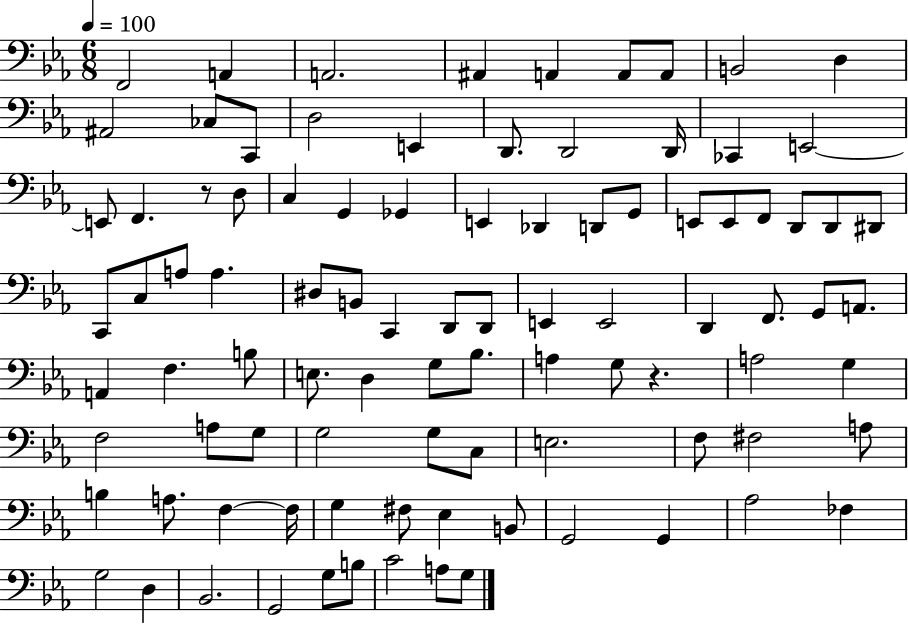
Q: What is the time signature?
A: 6/8